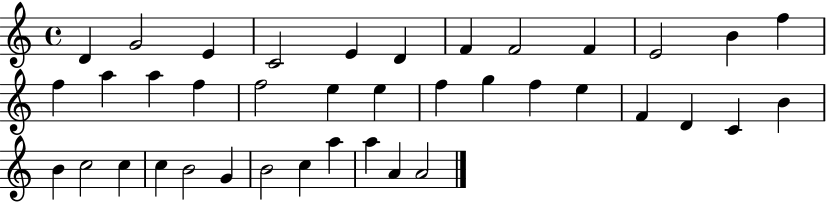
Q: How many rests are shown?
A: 0